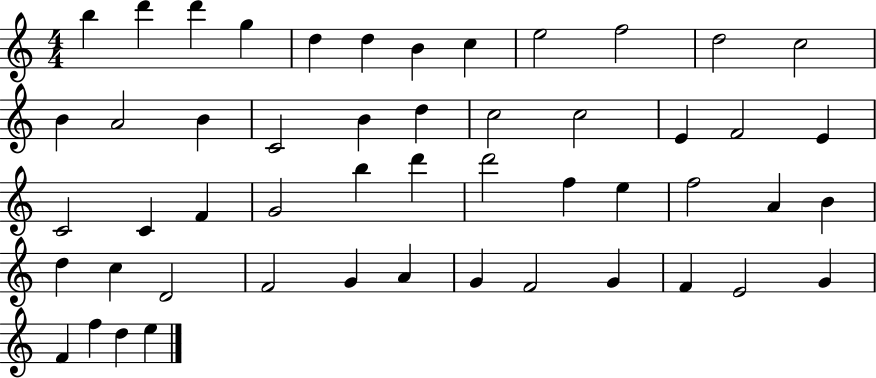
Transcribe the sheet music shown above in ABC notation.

X:1
T:
M:4/4
L:1/8
K:C
b2 d'2 d'2 g2 | d2 d2 B2 c2 | e4 f4 | d4 c4 |
B2 A4 B2 | C4 B2 d2 | c4 c4 | E2 F4 E2 |
C4 C2 F2 | G4 b2 d'2 | d'4 f2 e2 | f4 A2 B2 |
d2 c2 D4 | F4 G2 A2 | G2 F4 G2 | F2 E4 G2 |
F2 f2 d2 e2 |]